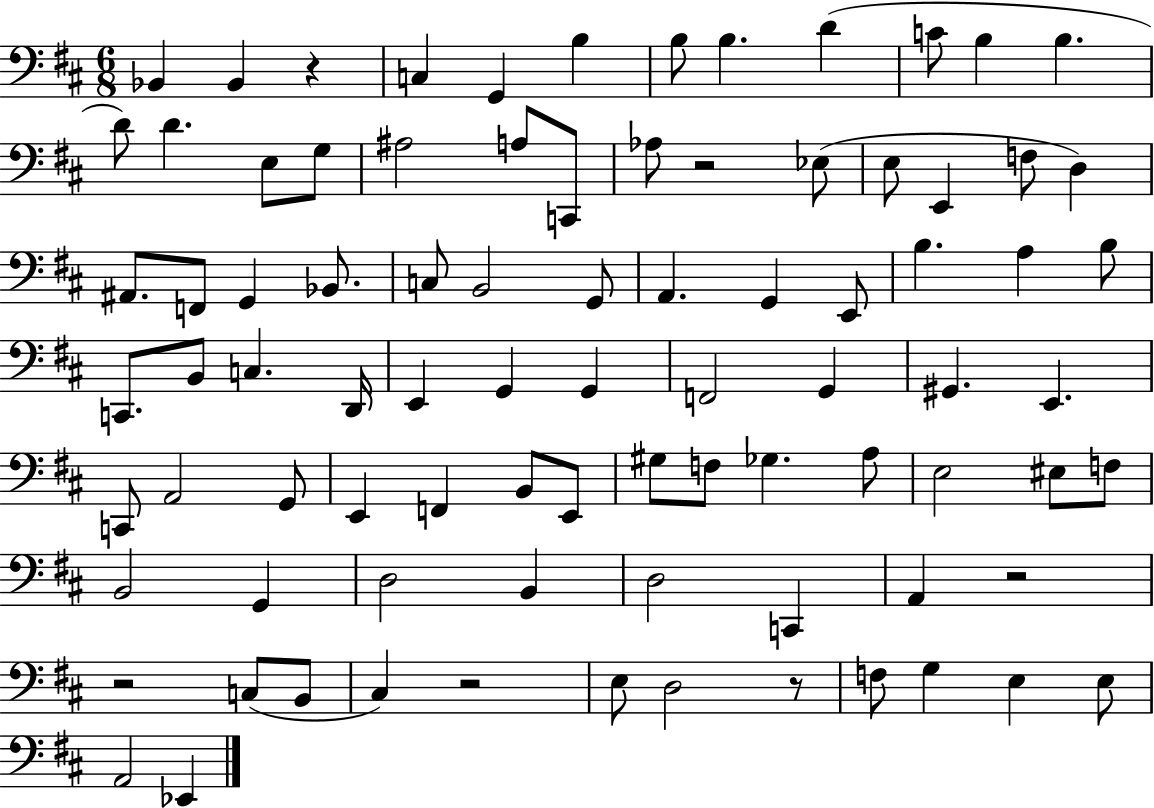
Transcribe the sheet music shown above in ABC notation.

X:1
T:
M:6/8
L:1/8
K:D clef=bass
_B,,2 _B,,2 z2 | =C,2 G,,2 B,2 | B, B,3 (D2 | =C B,2 B,3 |
D) D3 E, G, | ^A,4 =A, =C,, | _A, z4 (_E, | E, E,,2 =F, D,2) |
^A,,3/2 =F,, G,,2 _B,,3/2 | =C, B,,4 G,, | A,,3 G,,2 E,, | B,3 A,2 B, |
=C,,3/2 B,, =C,3 D,,/2 | E,,2 G,,2 G,,2 | =F,,4 G,,2 | ^G,,3 E,,3 |
=C,, A,,4 G,, | E,,2 =F,,2 B,, E,, | ^G, =F, _G,3 A, | E,4 ^E, =F, |
B,,4 G,,2 | D,4 B,,2 | D,4 =C,,2 | A,,2 z4 |
z4 (=C, B,, | C,2) z4 | E, D,4 z | =F, G,2 E,2 E, |
A,,4 _E,,2 |]